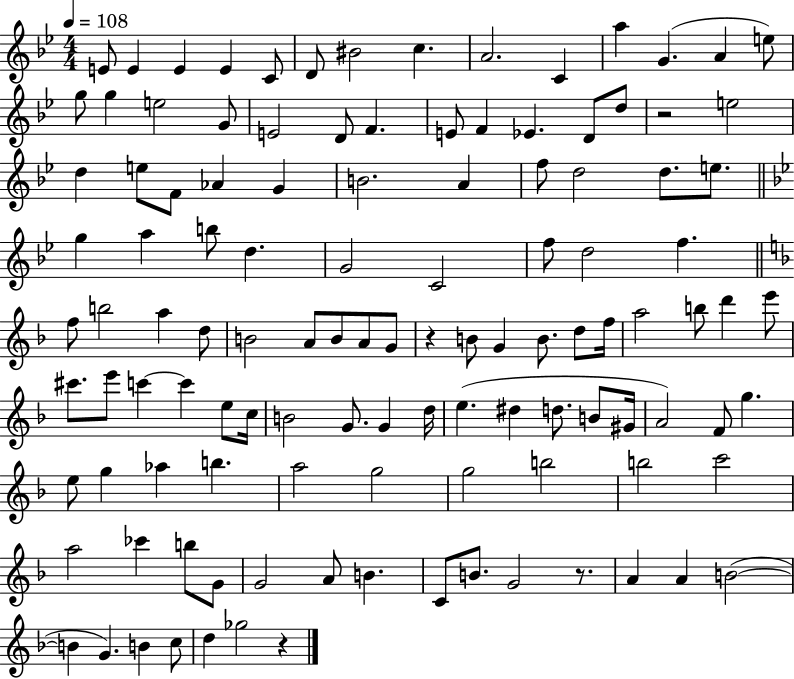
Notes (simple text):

E4/e E4/q E4/q E4/q C4/e D4/e B#4/h C5/q. A4/h. C4/q A5/q G4/q. A4/q E5/e G5/e G5/q E5/h G4/e E4/h D4/e F4/q. E4/e F4/q Eb4/q. D4/e D5/e R/h E5/h D5/q E5/e F4/e Ab4/q G4/q B4/h. A4/q F5/e D5/h D5/e. E5/e. G5/q A5/q B5/e D5/q. G4/h C4/h F5/e D5/h F5/q. F5/e B5/h A5/q D5/e B4/h A4/e B4/e A4/e G4/e R/q B4/e G4/q B4/e. D5/e F5/s A5/h B5/e D6/q E6/e C#6/e. E6/e C6/q C6/q E5/e C5/s B4/h G4/e. G4/q D5/s E5/q. D#5/q D5/e. B4/e G#4/s A4/h F4/e G5/q. E5/e G5/q Ab5/q B5/q. A5/h G5/h G5/h B5/h B5/h C6/h A5/h Cb6/q B5/e G4/e G4/h A4/e B4/q. C4/e B4/e. G4/h R/e. A4/q A4/q B4/h B4/q G4/q. B4/q C5/e D5/q Gb5/h R/q